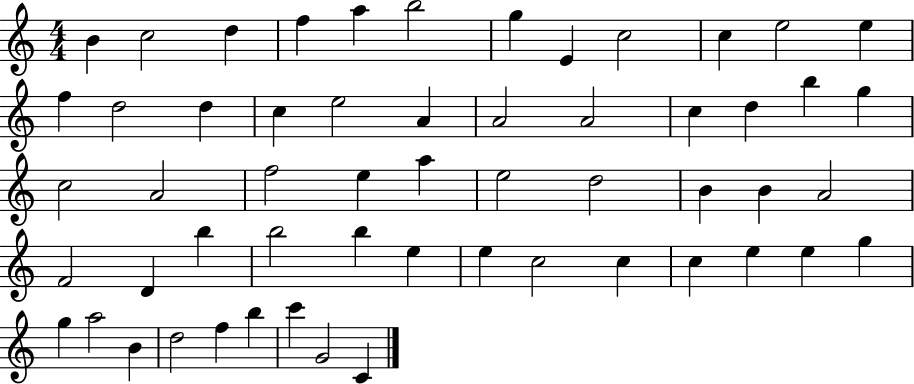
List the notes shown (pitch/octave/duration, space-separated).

B4/q C5/h D5/q F5/q A5/q B5/h G5/q E4/q C5/h C5/q E5/h E5/q F5/q D5/h D5/q C5/q E5/h A4/q A4/h A4/h C5/q D5/q B5/q G5/q C5/h A4/h F5/h E5/q A5/q E5/h D5/h B4/q B4/q A4/h F4/h D4/q B5/q B5/h B5/q E5/q E5/q C5/h C5/q C5/q E5/q E5/q G5/q G5/q A5/h B4/q D5/h F5/q B5/q C6/q G4/h C4/q